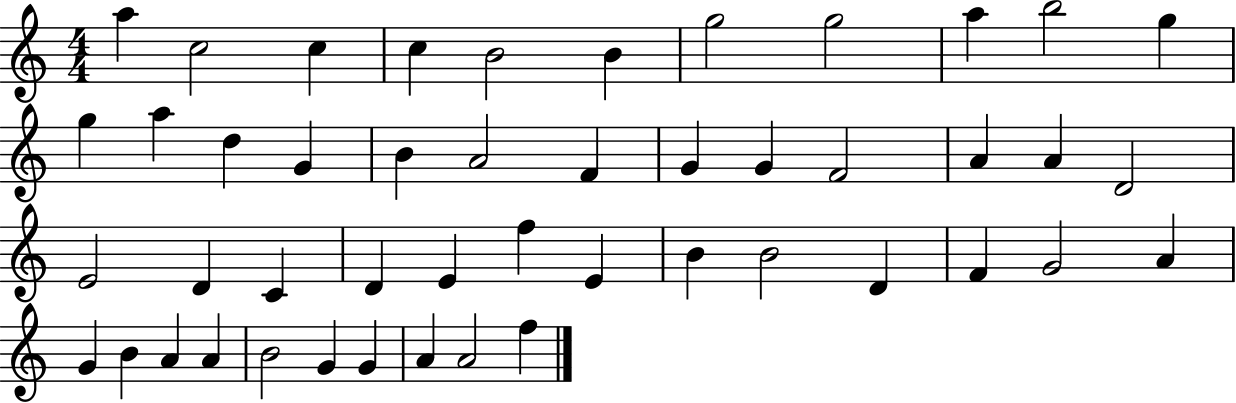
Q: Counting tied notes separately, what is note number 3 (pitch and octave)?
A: C5